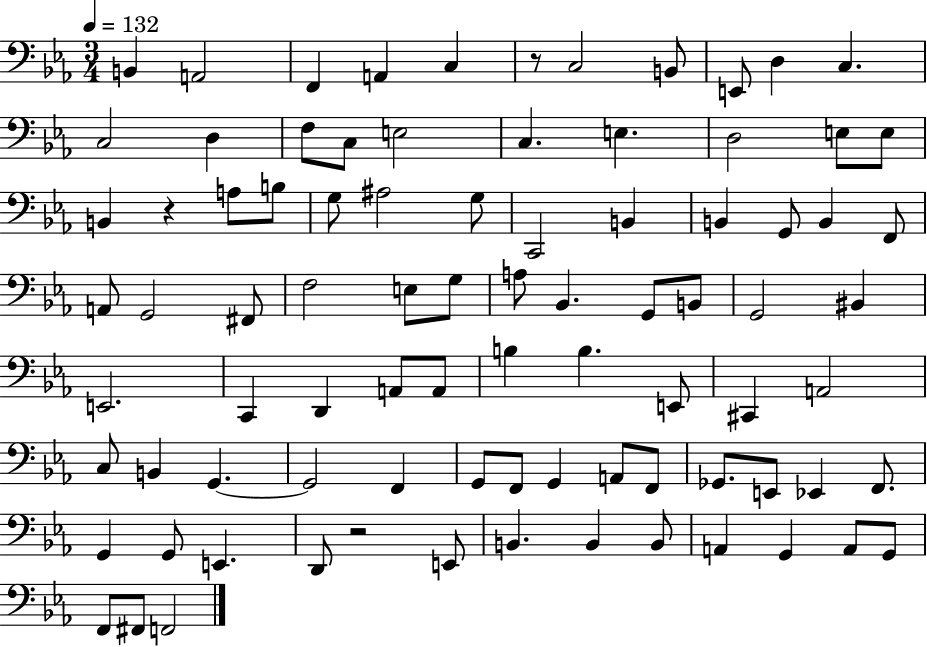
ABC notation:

X:1
T:
M:3/4
L:1/8
Q:1/4=132
K:Eb clef=bass
=B,,2 =A,,4 | F,,2 =A,,2 C,2 | z C,4 =B,, | =E,, D,2 C,3 |
C,4 D,2 | F, C, =E,4 | C,3 =E,3 | D,4 =E, =E, |
=B,,2 z2 =A, =B, | G, ^A,4 G, | C,,4 =B,,2 | =B,,2 G,, =B,,2 F,, |
=A,, G,,4 ^F,, | F,4 =E, G, | =A, B,,3 G,, =B,, | G,,4 ^B,,2 |
=E,,6 | C,,2 D,,2 =A,, =A,, | =B,2 =B,3 =E,, | ^C,,2 =A,,4 |
C, =B,,2 G,,3- | G,,4 F,,2 | G,, F,, G,,2 =A,, F,, | _G,,3/2 =E,, _E,,2 F,,3/2 |
G,,2 G,, =E,,3 | D,, z4 =E,, | =B,,3 =B,,2 =B,, | =A,,2 G,,2 =A,, G,, |
F,, ^F,, =F,,4 |]